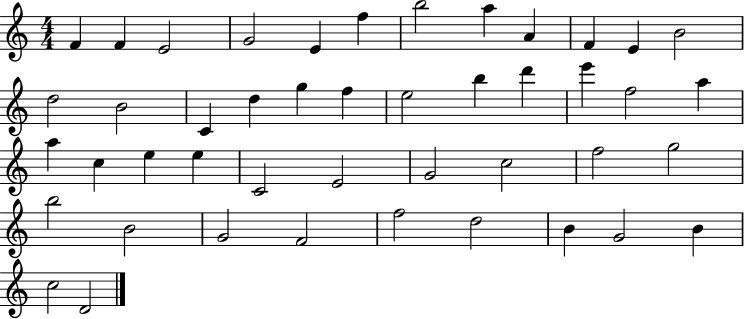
{
  \clef treble
  \numericTimeSignature
  \time 4/4
  \key c \major
  f'4 f'4 e'2 | g'2 e'4 f''4 | b''2 a''4 a'4 | f'4 e'4 b'2 | \break d''2 b'2 | c'4 d''4 g''4 f''4 | e''2 b''4 d'''4 | e'''4 f''2 a''4 | \break a''4 c''4 e''4 e''4 | c'2 e'2 | g'2 c''2 | f''2 g''2 | \break b''2 b'2 | g'2 f'2 | f''2 d''2 | b'4 g'2 b'4 | \break c''2 d'2 | \bar "|."
}